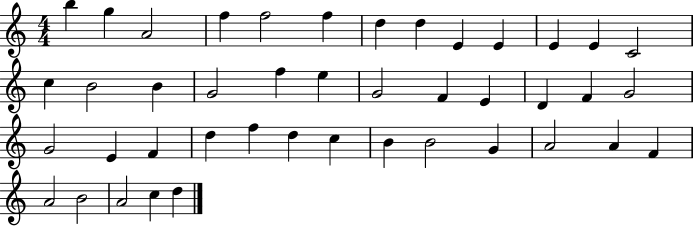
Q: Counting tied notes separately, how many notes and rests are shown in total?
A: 43